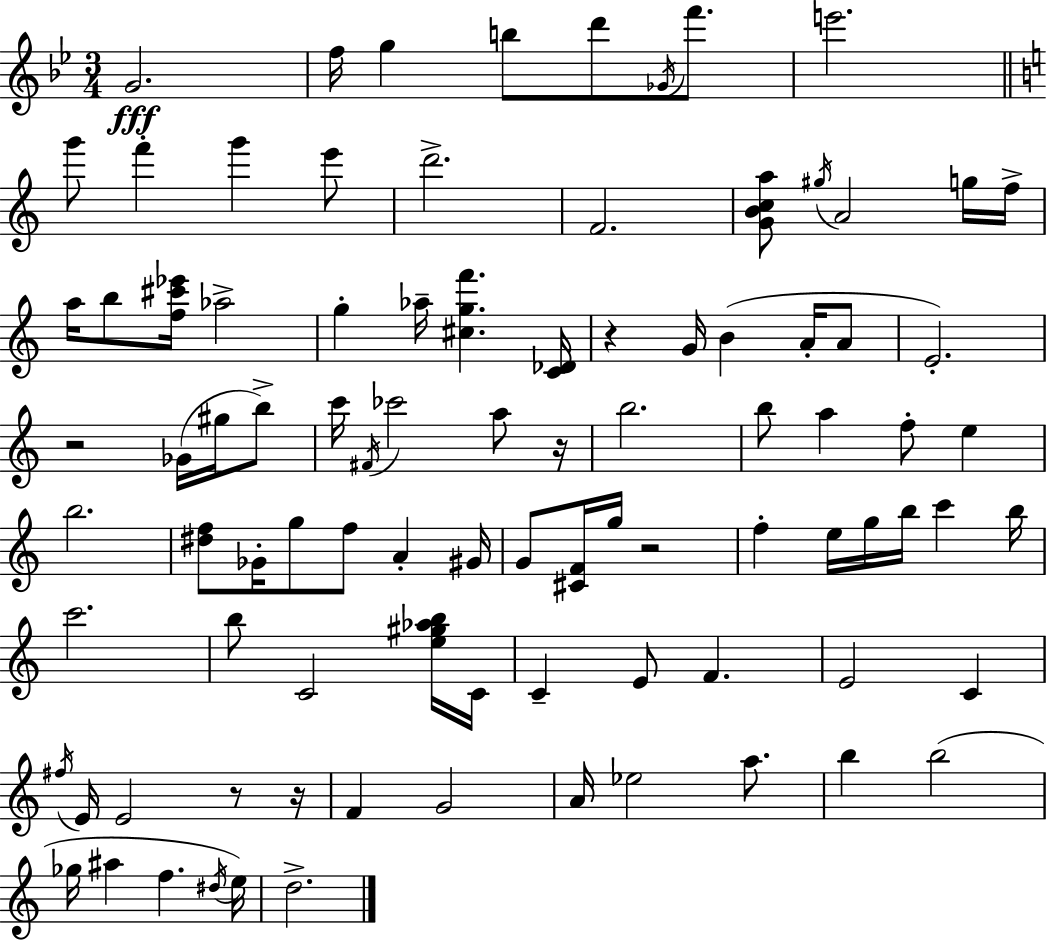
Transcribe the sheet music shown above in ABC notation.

X:1
T:
M:3/4
L:1/8
K:Bb
!fff!G6 | f/2 g2 =b d' {/_G/2} f'3/2 | =e'6 ||
K:C
g' .f'2 g'2 e' | !accent!d'6 | F6 | [GBca] {/^g/2} A4 =g/2 !accent!f/2 |
a/2 b [f^c'_e']/2 !accent!_a4 | .g2 !tenuto!_a/2 [^cgf']3 [=C_D]/2 | z2 G/2 (B2 .A/2 A | .E6) |
z4 (_G/2 ^g/2 !accent!b) | c'/2 {/^F/2} _c'4 a z/2 | b6 | b a2 .f e2 |
b6 | [^df] ._G/2 =g f .A2 ^G/2 | G [^CF]/2 g/2 z4 | .f2 e/2 g/2 b/2 c'2 b/2 |
c'6 | b C4 [e^g_ab]/2 C/2 | !tenuto!C2 E F3 | E4 C2 |
{/^f/2} E/2 E4 z z/2 | F2 G4 | A/2 _e4 a3/2 | b2 (b4 |
_g/2 ^a2 f3 {/^d/2} e/2) | !accent!d6 |]